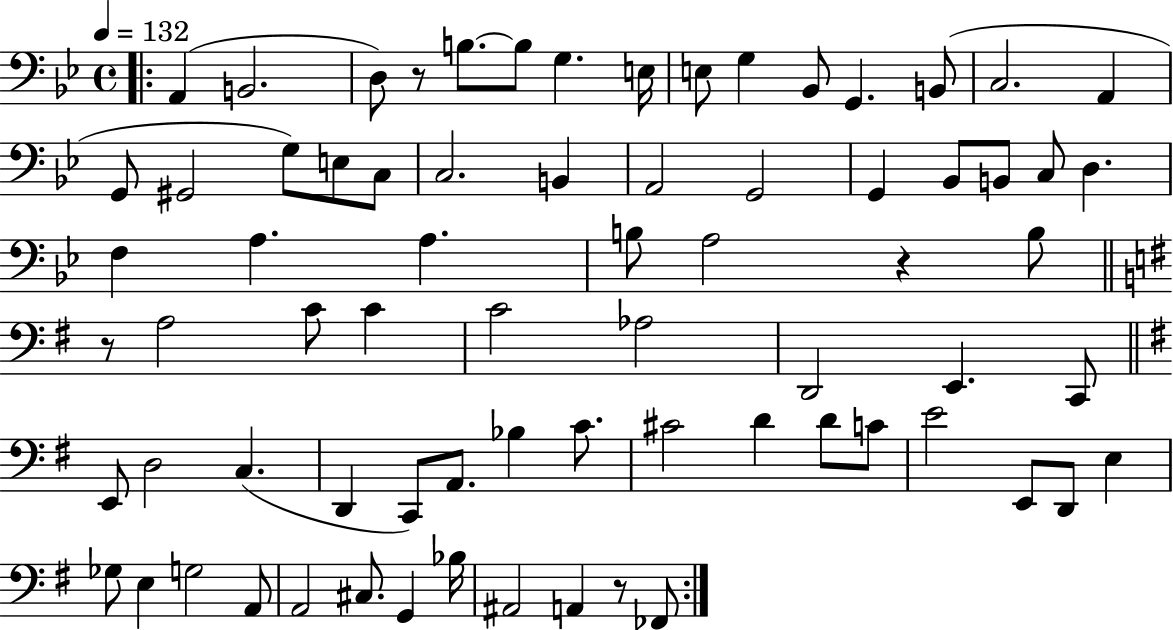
{
  \clef bass
  \time 4/4
  \defaultTimeSignature
  \key bes \major
  \tempo 4 = 132
  \repeat volta 2 { \bar ".|:" a,4( b,2. | d8) r8 b8.~ b8 g4. e16 | e8 g4 bes,8 g,4. b,8( | c2. a,4 | \break g,8 gis,2 g8) e8 c8 | c2. b,4 | a,2 g,2 | g,4 bes,8 b,8 c8 d4. | \break f4 a4. a4. | b8 a2 r4 b8 | \bar "||" \break \key g \major r8 a2 c'8 c'4 | c'2 aes2 | d,2 e,4. c,8 | \bar "||" \break \key g \major e,8 d2 c4.( | d,4 c,8) a,8. bes4 c'8. | cis'2 d'4 d'8 c'8 | e'2 e,8 d,8 e4 | \break ges8 e4 g2 a,8 | a,2 cis8. g,4 bes16 | ais,2 a,4 r8 fes,8 | }
}